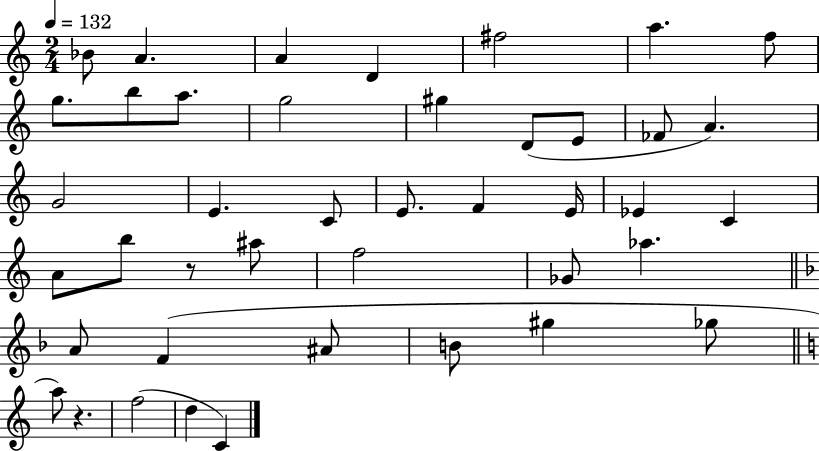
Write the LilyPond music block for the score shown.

{
  \clef treble
  \numericTimeSignature
  \time 2/4
  \key c \major
  \tempo 4 = 132
  bes'8 a'4. | a'4 d'4 | fis''2 | a''4. f''8 | \break g''8. b''8 a''8. | g''2 | gis''4 d'8( e'8 | fes'8 a'4.) | \break g'2 | e'4. c'8 | e'8. f'4 e'16 | ees'4 c'4 | \break a'8 b''8 r8 ais''8 | f''2 | ges'8 aes''4. | \bar "||" \break \key d \minor a'8 f'4( ais'8 | b'8 gis''4 ges''8 | \bar "||" \break \key c \major a''8) r4. | f''2( | d''4 c'4) | \bar "|."
}